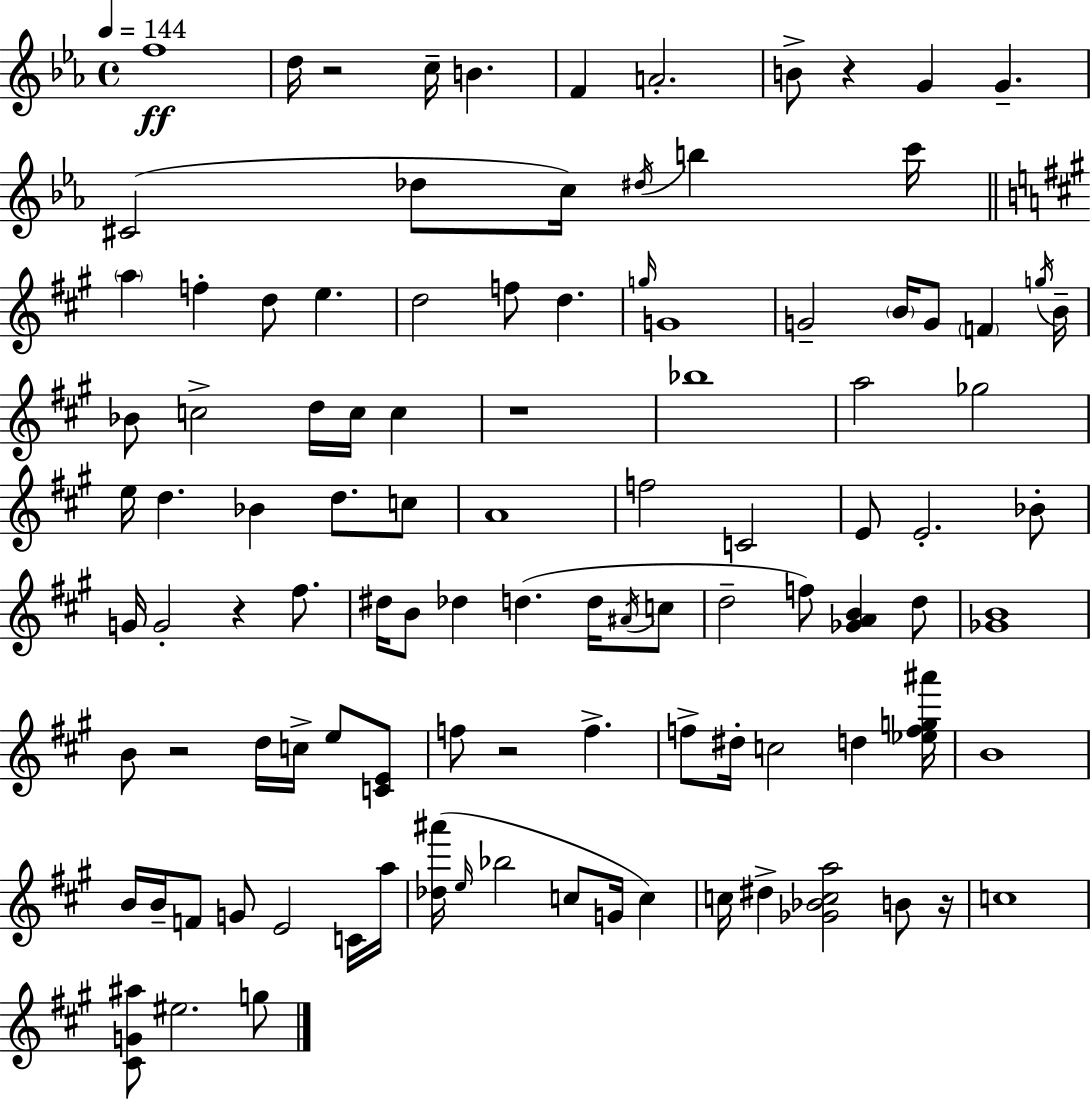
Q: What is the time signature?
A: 4/4